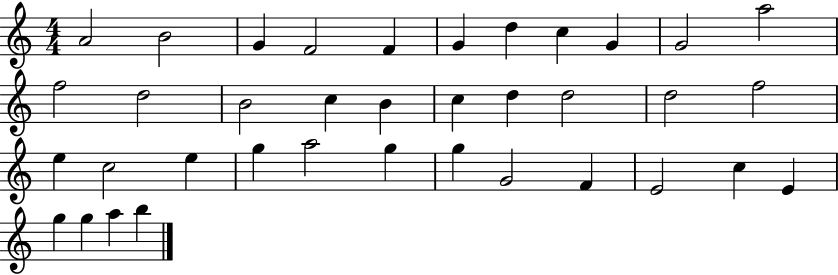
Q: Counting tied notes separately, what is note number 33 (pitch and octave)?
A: E4